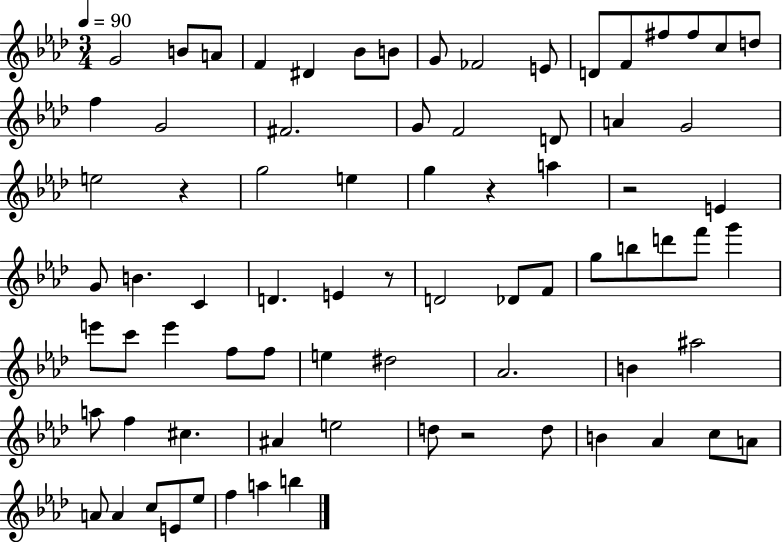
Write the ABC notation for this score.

X:1
T:
M:3/4
L:1/8
Q:1/4=90
K:Ab
G4 =B =A | F2 ^D2 B =B | G _F4 =E | =D F ^f ^f c =d |
f2 G4 | ^F6 | G F4 =D | =A2 G4 |
=e4 z2 | g4 =e2 | g2 z2 =a2 | z4 =E2 |
G =B3 C2 | =D3 =E2 z | =D4 _D F | g =b =d' f' g'2 |
=e' c' =e'2 f f | =e2 ^d4 | A6 | =B2 ^a4 |
=a f2 ^c3 | ^A2 =e4 | =d z4 =d | =B2 A2 c =A |
=A =A2 c =E _e | f2 =a2 =b2 |]